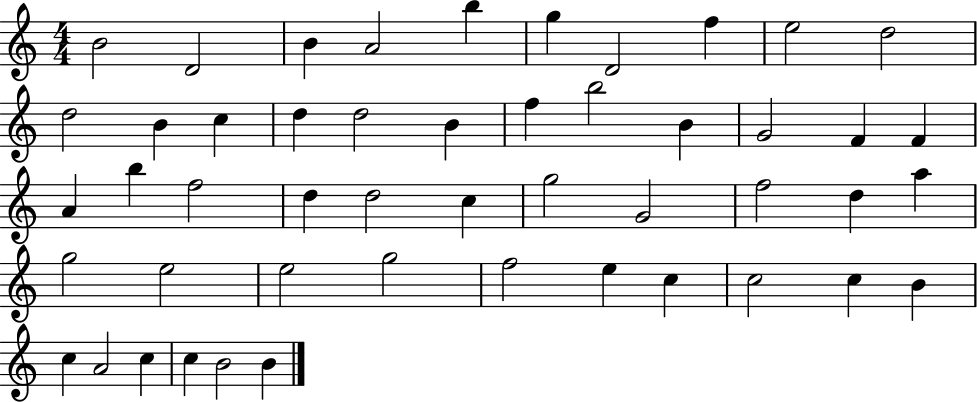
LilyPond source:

{
  \clef treble
  \numericTimeSignature
  \time 4/4
  \key c \major
  b'2 d'2 | b'4 a'2 b''4 | g''4 d'2 f''4 | e''2 d''2 | \break d''2 b'4 c''4 | d''4 d''2 b'4 | f''4 b''2 b'4 | g'2 f'4 f'4 | \break a'4 b''4 f''2 | d''4 d''2 c''4 | g''2 g'2 | f''2 d''4 a''4 | \break g''2 e''2 | e''2 g''2 | f''2 e''4 c''4 | c''2 c''4 b'4 | \break c''4 a'2 c''4 | c''4 b'2 b'4 | \bar "|."
}